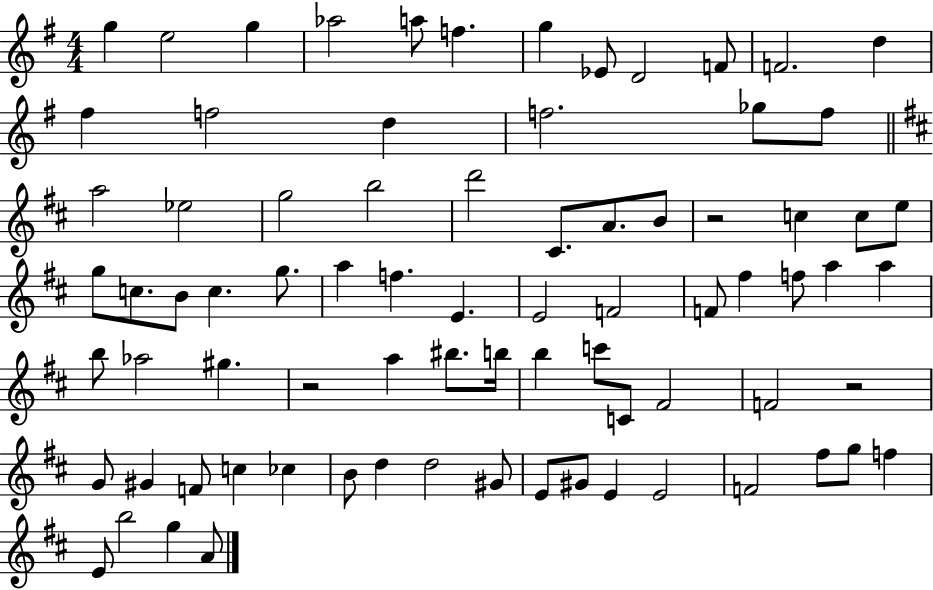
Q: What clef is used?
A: treble